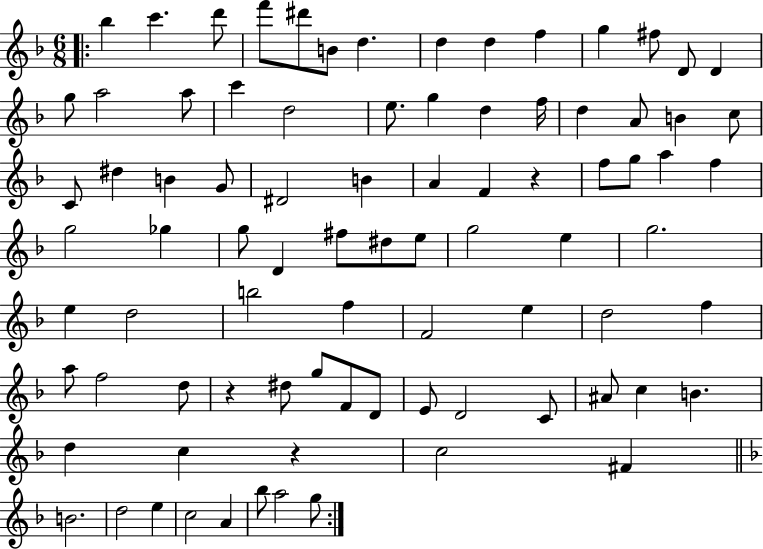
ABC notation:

X:1
T:
M:6/8
L:1/8
K:F
|: b2 c'3 d' | f' ^d' =B =d3 | d2 d2 f2 | g2 ^f D D2 |
g a4 a | c'2 d4 | e3/2 g2 d2 f/2 | d2 A =B2 c |
C ^d2 =B2 G | ^D4 =B2 | A2 F2 z2 | f g a2 f2 |
g4 _g2 | g D2 ^f ^d e | g4 e2 | g6 |
e2 d4 | =b4 f2 | F4 e2 | d4 f2 |
a f4 d | z2 ^d g F =D | E D4 C | ^A c2 =B3 |
d2 c2 z2 | c4 ^F2 ||
K:F
=B6 | d4 e2 | c4 A2 | b a4 g :|